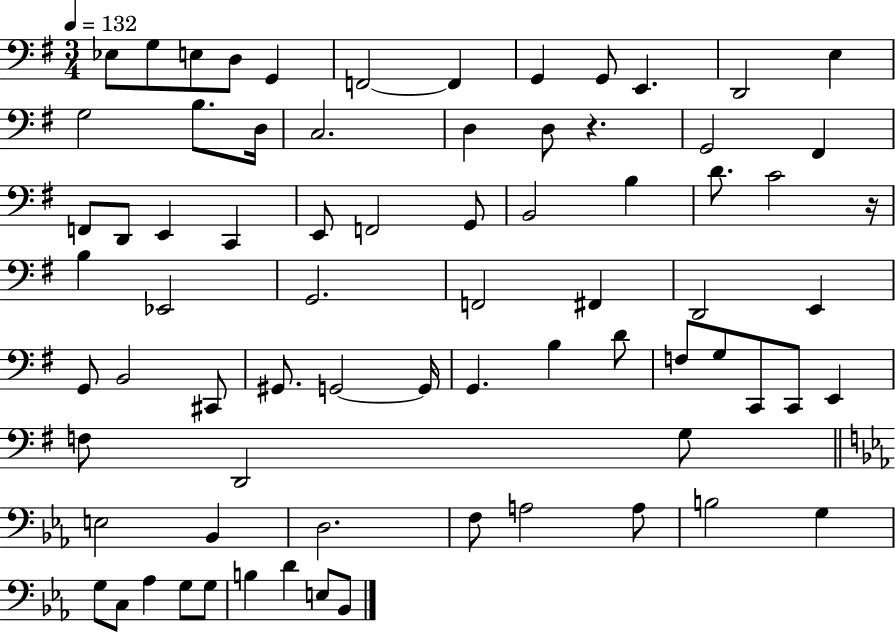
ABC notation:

X:1
T:
M:3/4
L:1/8
Q:1/4=132
K:G clef=bass
_E, G, =E, D, G,,2 | =F,,4- =F,,2 | G,,2 G,, E,,3 | D,,4 E,2 |
G,4 B,3/2 D,/2 | C,6 | D,2 D, z3 | G,,4 F,,2 |
=F,, D,, E,,2 C,,2 | E,, =F,,4 G,, | B,,4 B,2 | D3/2 C4 z/2 |
B,2 _E,,4 | G,,6 | =F,,4 ^F,,2 | D,,4 E,,2 |
G,, B,,4 ^C,, | ^G,,3/2 =G,,4- =G,,/2 | G,,3 B,2 D | =F, G, C,, C,, E,,2 |
=F, D,,4 G, ||
K:Eb clef=bass
=E,4 B,,2 | D,6 | F, =A,4 =A, | =B,4 G,2 |
G, C, A,2 G, G, | =B,2 D2 =E, _B,, |]